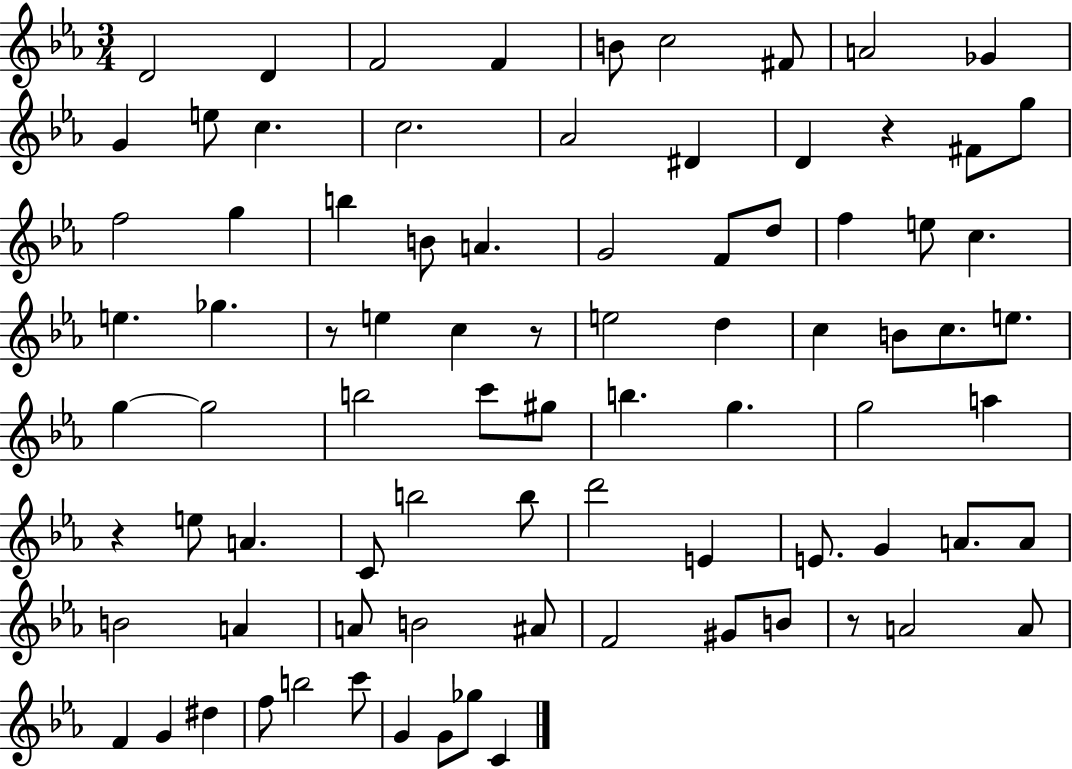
{
  \clef treble
  \numericTimeSignature
  \time 3/4
  \key ees \major
  d'2 d'4 | f'2 f'4 | b'8 c''2 fis'8 | a'2 ges'4 | \break g'4 e''8 c''4. | c''2. | aes'2 dis'4 | d'4 r4 fis'8 g''8 | \break f''2 g''4 | b''4 b'8 a'4. | g'2 f'8 d''8 | f''4 e''8 c''4. | \break e''4. ges''4. | r8 e''4 c''4 r8 | e''2 d''4 | c''4 b'8 c''8. e''8. | \break g''4~ g''2 | b''2 c'''8 gis''8 | b''4. g''4. | g''2 a''4 | \break r4 e''8 a'4. | c'8 b''2 b''8 | d'''2 e'4 | e'8. g'4 a'8. a'8 | \break b'2 a'4 | a'8 b'2 ais'8 | f'2 gis'8 b'8 | r8 a'2 a'8 | \break f'4 g'4 dis''4 | f''8 b''2 c'''8 | g'4 g'8 ges''8 c'4 | \bar "|."
}